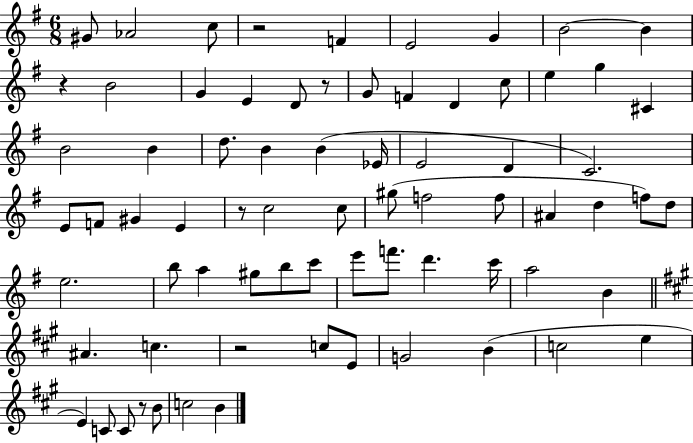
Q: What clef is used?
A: treble